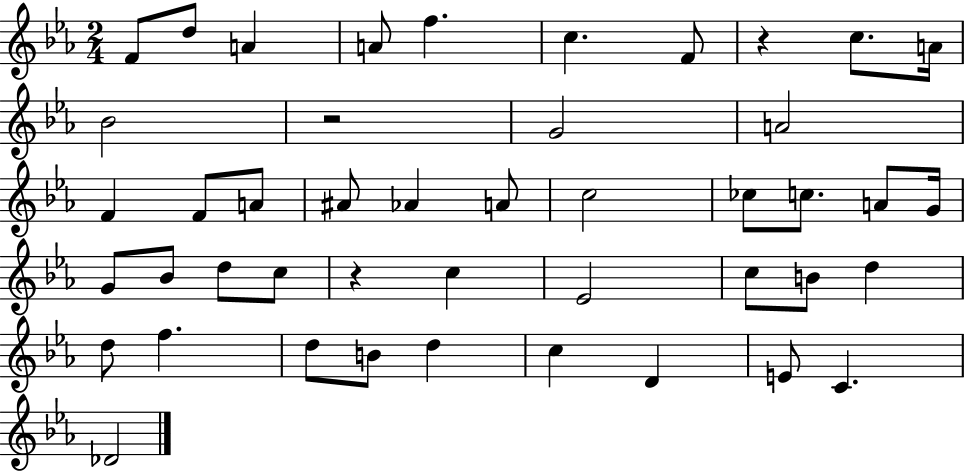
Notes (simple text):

F4/e D5/e A4/q A4/e F5/q. C5/q. F4/e R/q C5/e. A4/s Bb4/h R/h G4/h A4/h F4/q F4/e A4/e A#4/e Ab4/q A4/e C5/h Cb5/e C5/e. A4/e G4/s G4/e Bb4/e D5/e C5/e R/q C5/q Eb4/h C5/e B4/e D5/q D5/e F5/q. D5/e B4/e D5/q C5/q D4/q E4/e C4/q. Db4/h